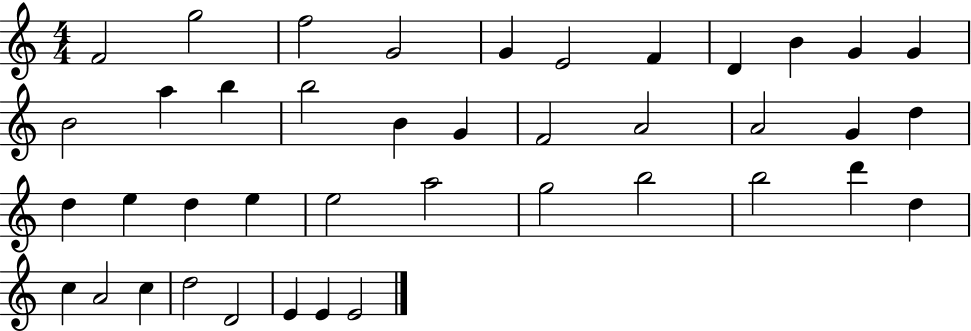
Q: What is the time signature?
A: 4/4